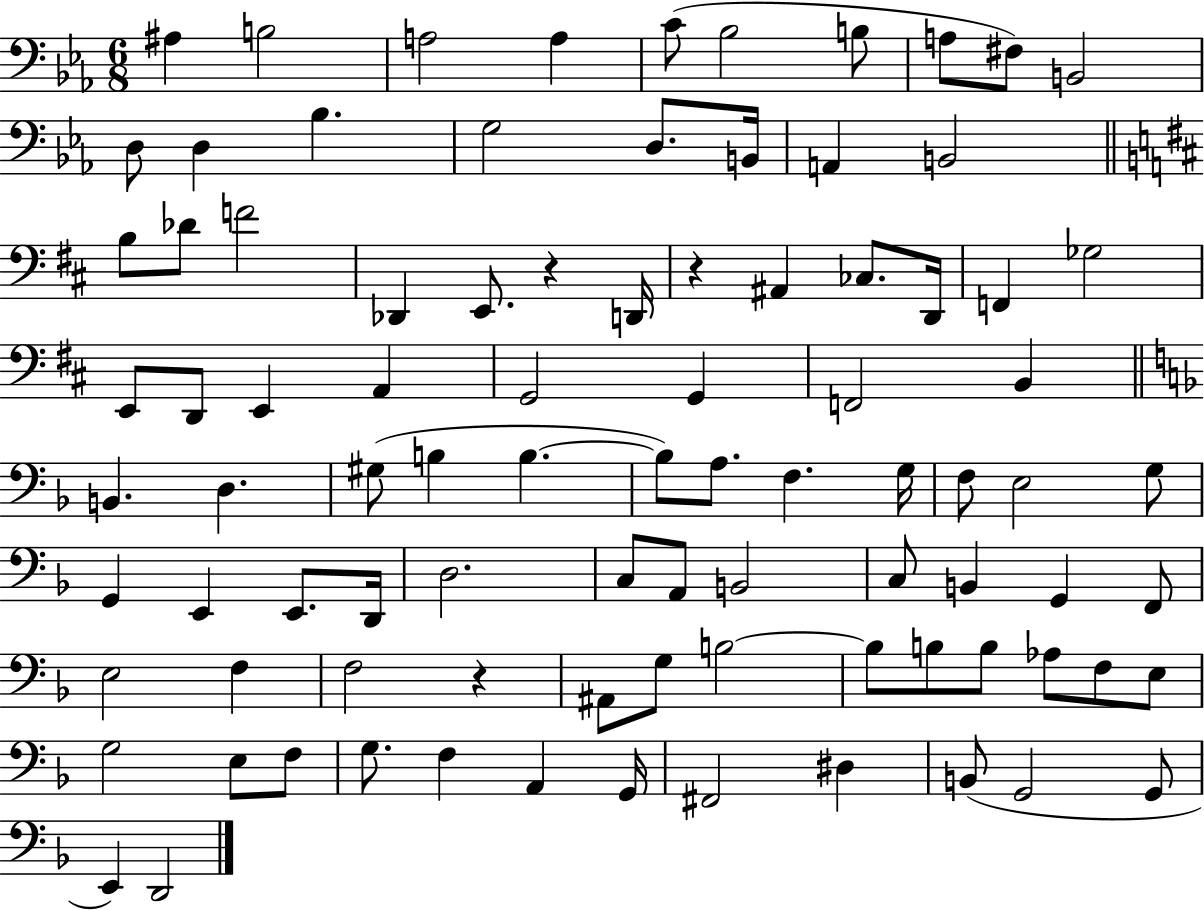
X:1
T:
M:6/8
L:1/8
K:Eb clef=bass
^A,2 =B,4 | =A,4 =A,2 | (C B,4 =B, | =A, ^F,) =B,,4 |
D, D,2 B,3 | G,4 D,3/2 =B,,/2 | =A,,2 =B,,4 ||
K:D clef=bass
B, _D =F4 | _D,,2 E,,3/2 z2 =D,,/2 | z2 ^A,,2 _C,3/2 D,,/2 | =F,,2 _G,4 |
E,, D,, E,,2 A,,2 | G,,4 G,,2 | =F,,4 B,,2 ||
K:F clef=bass
=B,,3 D,3 | (^G, =B,2 =B,3- | =B,) A,3/2 F,3 G,/2 | F, E,4 G, |
G,,2 E,,2 E,,3/2 D,,/2 | D,6 | C, A,, =B,,4 | C, =B,,2 G,,2 F,, |
E,4 F,2 | F,4 z2 | ^A,, G, =B,4- | =B, =B, =B, _A, F, E, |
G,4 E, F, | G,3/2 F,2 A,,2 G,,/2 | ^F,,4 ^D,2 | (=B,, G,,4 G,, |
E,,2) D,,4 |]